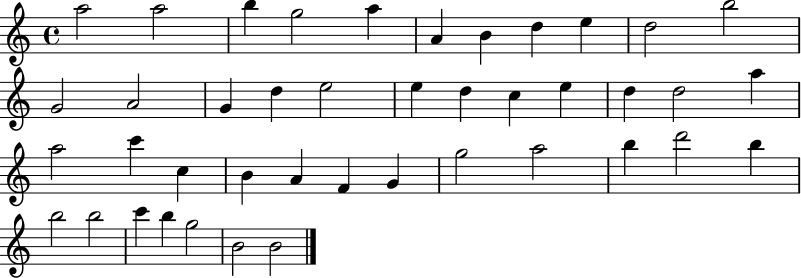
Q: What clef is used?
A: treble